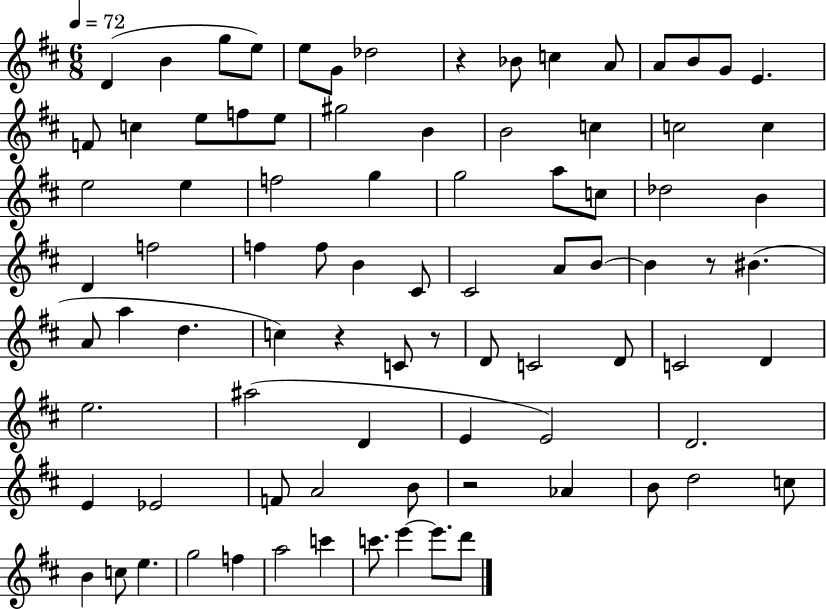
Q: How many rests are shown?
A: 5